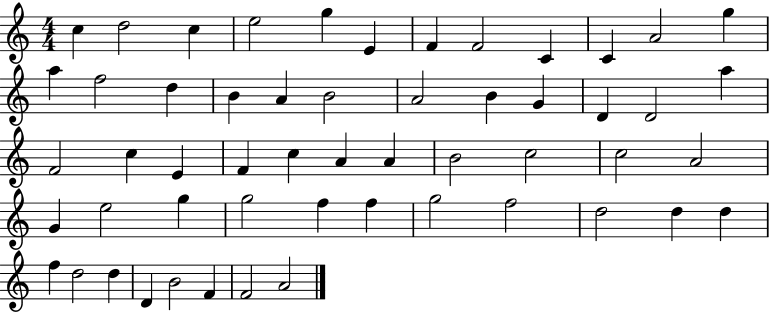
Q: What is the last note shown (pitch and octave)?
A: A4